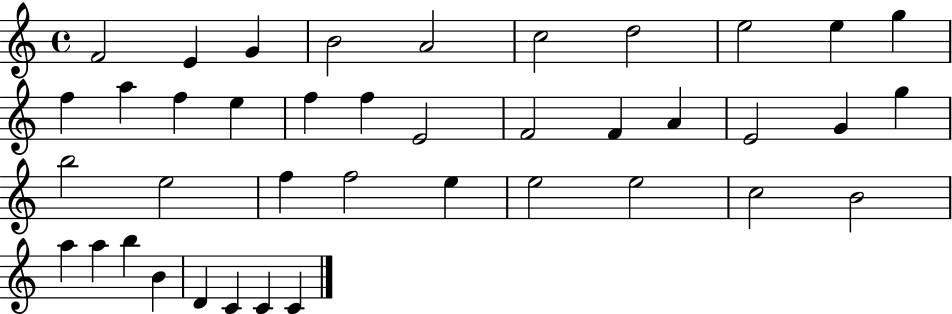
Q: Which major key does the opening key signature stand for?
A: C major